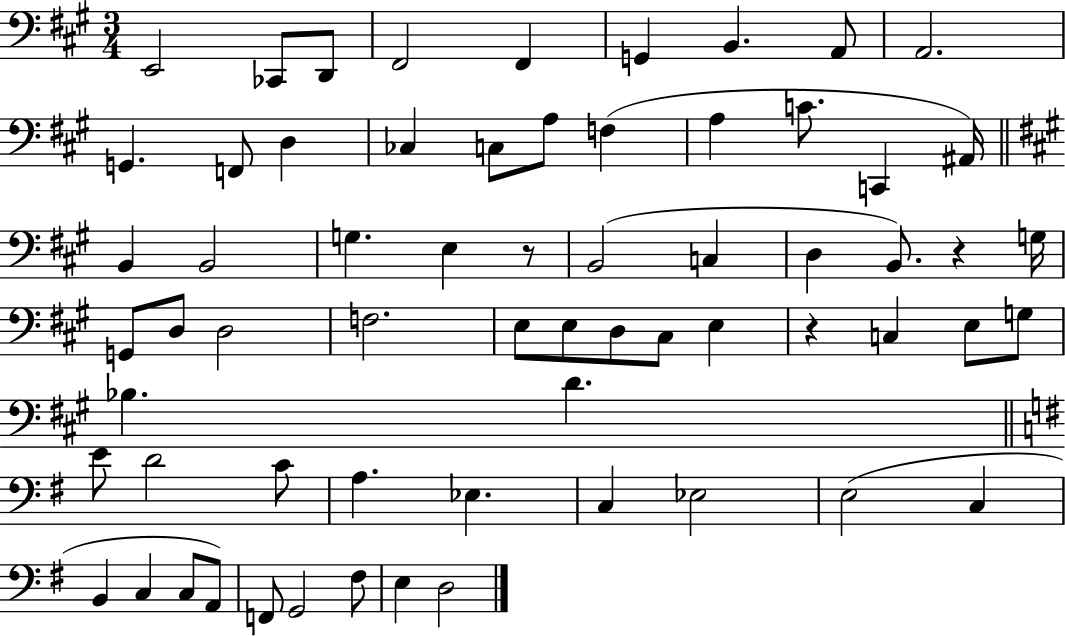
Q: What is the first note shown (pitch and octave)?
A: E2